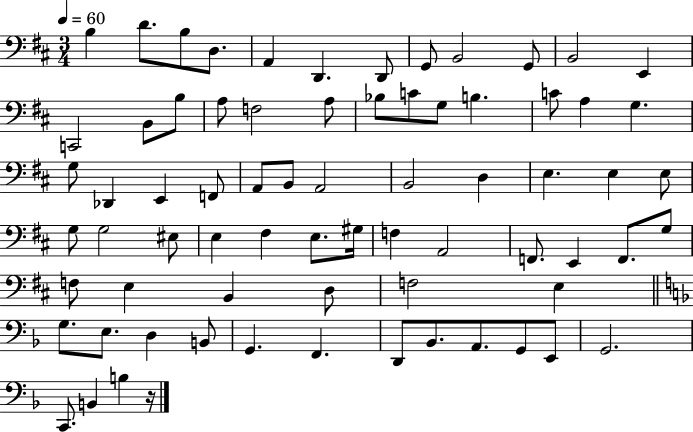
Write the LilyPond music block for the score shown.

{
  \clef bass
  \numericTimeSignature
  \time 3/4
  \key d \major
  \tempo 4 = 60
  b4 d'8. b8 d8. | a,4 d,4. d,8 | g,8 b,2 g,8 | b,2 e,4 | \break c,2 b,8 b8 | a8 f2 a8 | bes8 c'8 g8 b4. | c'8 a4 g4. | \break g8 des,4 e,4 f,8 | a,8 b,8 a,2 | b,2 d4 | e4. e4 e8 | \break g8 g2 eis8 | e4 fis4 e8. gis16 | f4 a,2 | f,8. e,4 f,8. g8 | \break f8 e4 b,4 d8 | f2 e4 | \bar "||" \break \key d \minor g8. e8. d4 b,8 | g,4. f,4. | d,8 bes,8. a,8. g,8 e,8 | g,2. | \break c,8. b,4 b4 r16 | \bar "|."
}